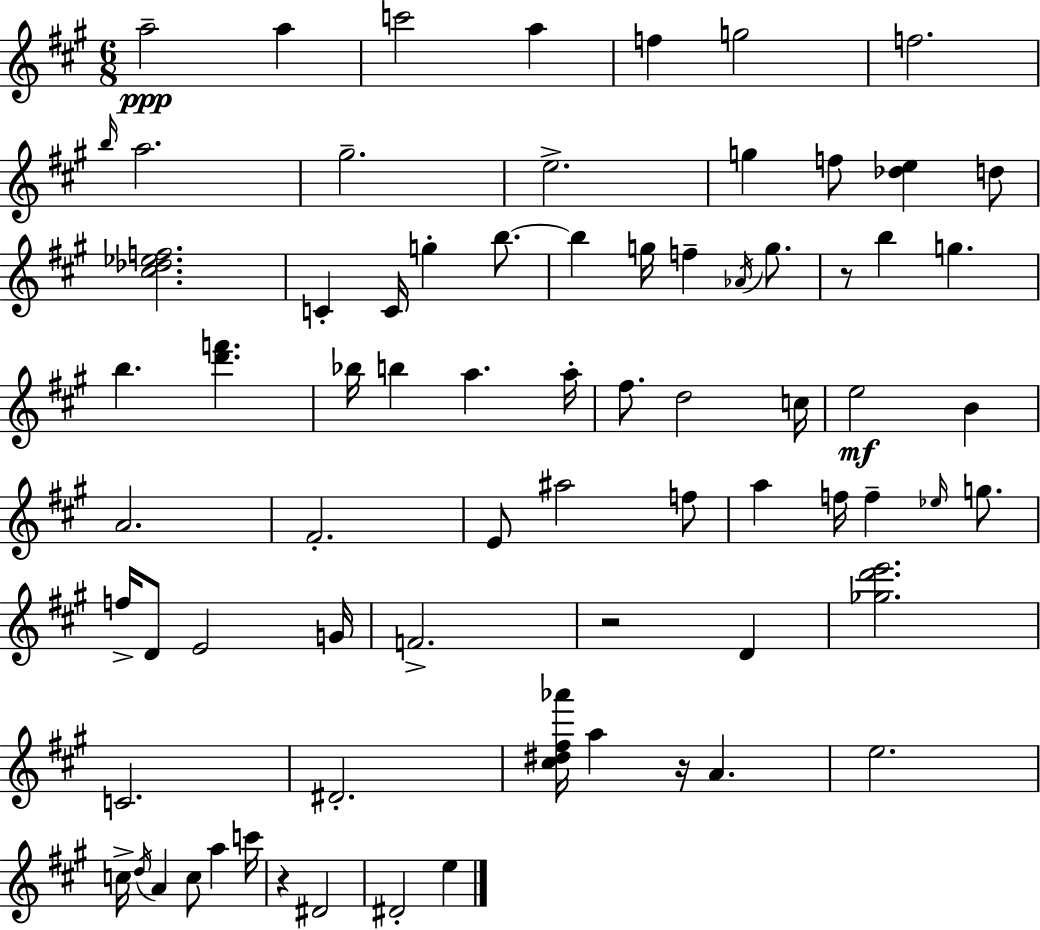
A5/h A5/q C6/h A5/q F5/q G5/h F5/h. {B5/s} A5/h. G#5/h. E5/h. G5/q F5/e [Db5,E5]/q D5/e [C#5,Db5,Eb5,F5]/h. C4/q C4/s G5/q B5/e. B5/q G5/s F5/q {Ab4/s} G5/e. R/e B5/q G5/q. B5/q. [D6,F6]/q. Bb5/s B5/q A5/q. A5/s F#5/e. D5/h C5/s E5/h B4/q A4/h. F#4/h. E4/e A#5/h F5/e A5/q F5/s F5/q {Eb5/s} G5/e. F5/s D4/e E4/h G4/s F4/h. R/h D4/q [Gb5,D6,E6]/h. C4/h. D#4/h. [C#5,D#5,F#5,Ab6]/s A5/q R/s A4/q. E5/h. C5/s {D5/s} A4/q C5/e A5/q C6/s R/q D#4/h D#4/h E5/q